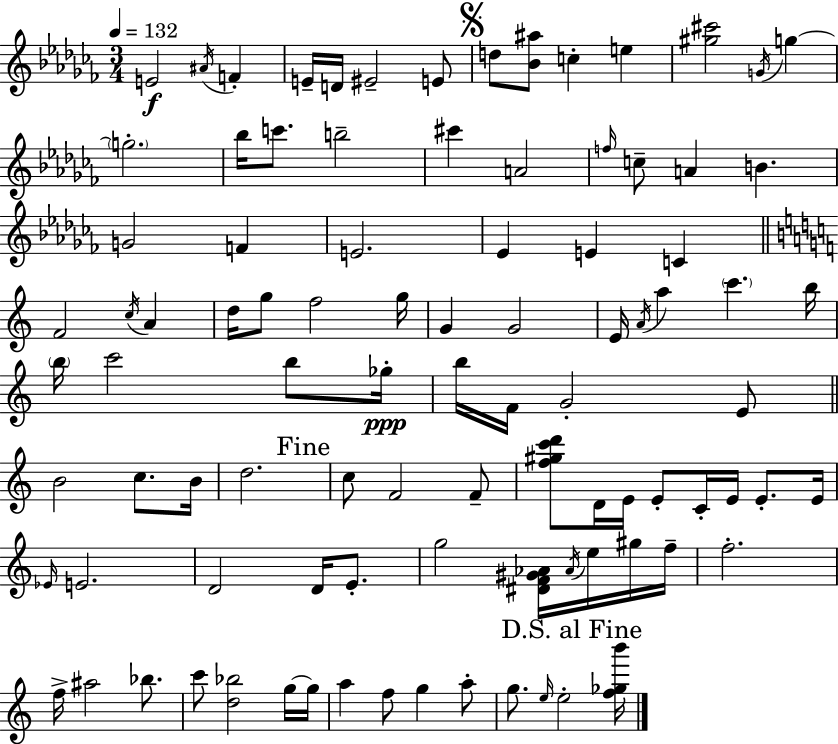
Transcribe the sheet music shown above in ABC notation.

X:1
T:
M:3/4
L:1/8
Q:1/4=132
K:Abm
!f!=E4 {/^A/2} .=F2 | !tenuto!=E/2 =D/2 !tenuto!^E4 =E !segno!| =d [B^a] .=c2 =e2 | [^g^c']4 {/=G/2} =g2- |
.=g6 | b/2 =c'3/2 !tenuto!=b4 | ^c'2 =A4 | {=f/2} !tenuto!=c =A2 =B3 |
=G4 =F2 | =E6 | E2 =E2 =C2 ||
K:Am
F4 {/c/2} A2 | d/2 g f4 g/2 | G2 G4 | E/2 {/A/2} a2 c'3 b/2 |
b/2 c'4 b !ppp!._g/2 | b/2 F/2 .G4 E ||
K:Am
B4 c3/2 B/2 | d6 "^Fine"| c F4 !tenuto!F | [f^gc'd'] D/2 E/2 .E .C/2 E/2 .E3/2 E/2 |
{_E/2} =E6 | D4 D/2 .E3/2 | g4 [^DF^G_A]/2 {/_A/2} e/2 ^g/2 !tenuto!f/2 | .f6 |
!accent!f/2 ^a4 _b3/2 | c' [d_b]4 g/2- g/2 | a2 f g2 .a | g3/2 {e/2} .e4 [f_gb']/2 "^D.S. al Fine"|]